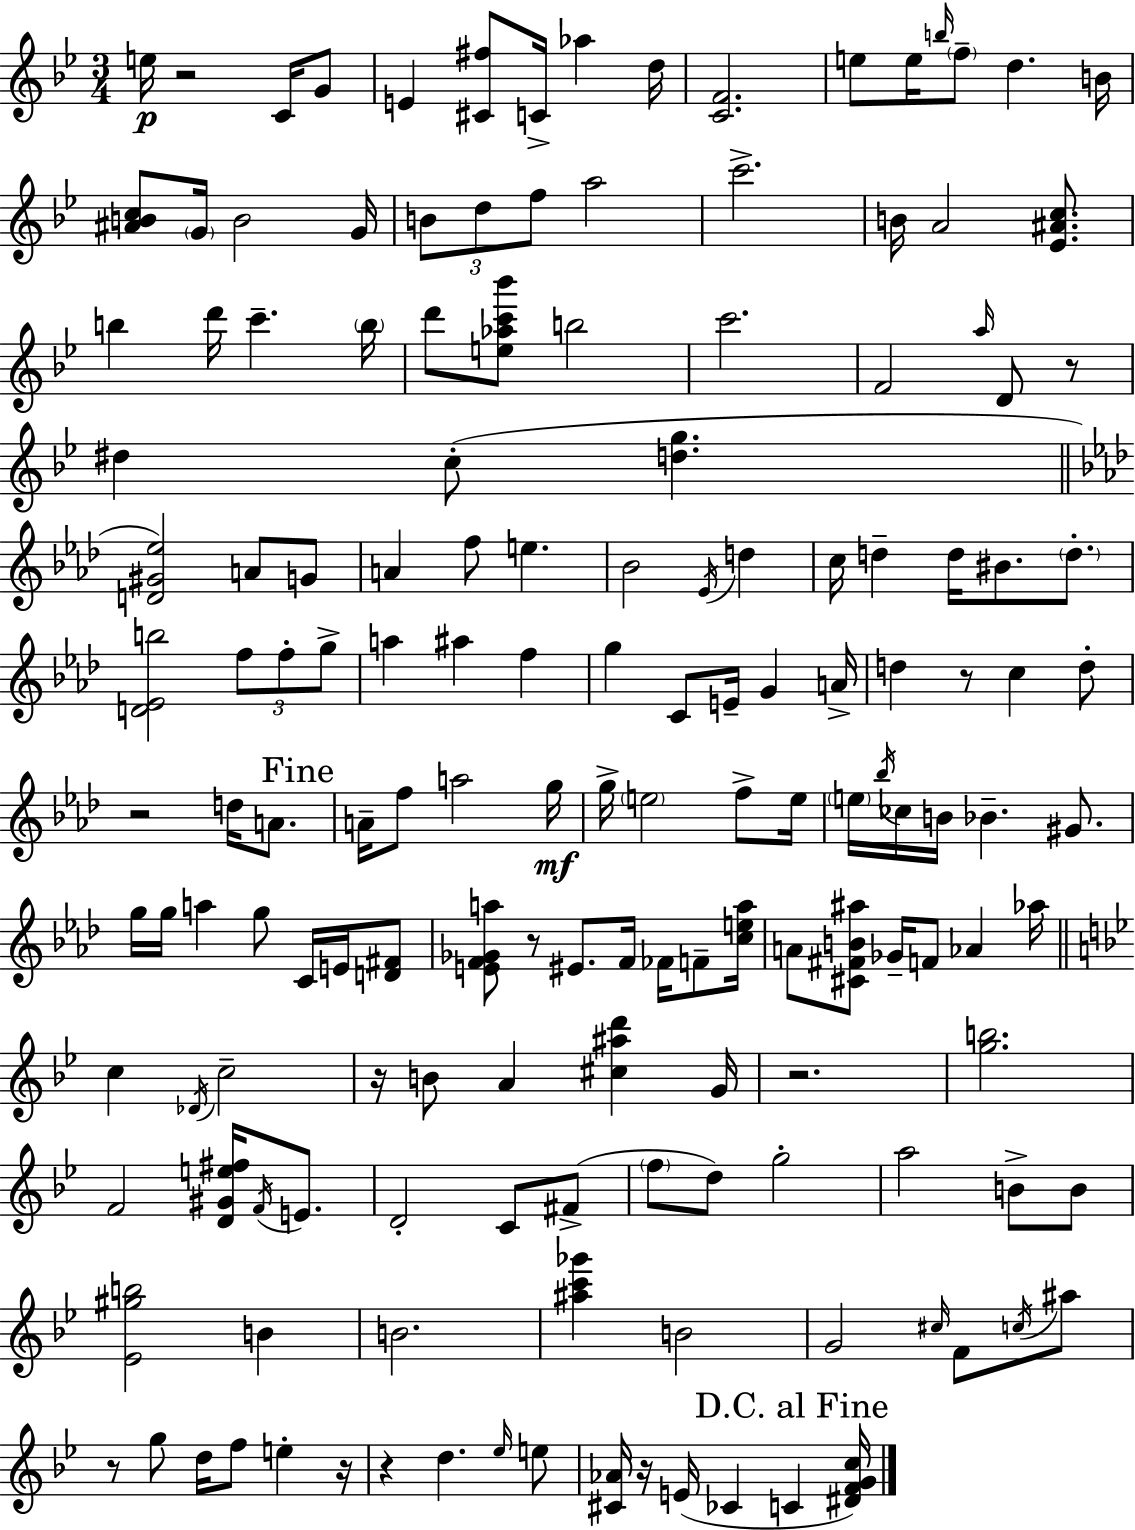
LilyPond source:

{
  \clef treble
  \numericTimeSignature
  \time 3/4
  \key bes \major
  e''16\p r2 c'16 g'8 | e'4 <cis' fis''>8 c'16-> aes''4 d''16 | <c' f'>2. | e''8 e''16 \grace { b''16 } \parenthesize f''8-- d''4. b'16 | \break <ais' b' c''>8 \parenthesize g'16 b'2 g'16 | \tuplet 3/2 { b'8 d''8 f''8 } a''2 | c'''2.-> | b'16 a'2 <ees' ais' c''>8. | \break b''4 d'''16 c'''4.-- \parenthesize b''16 | d'''8 <e'' aes'' c''' bes'''>8 b''2 | c'''2. | f'2 \grace { a''16 } d'8 r8 | \break dis''4 c''8-.( <d'' g''>4. | \bar "||" \break \key aes \major <d' gis' ees''>2) a'8 g'8 | a'4 f''8 e''4. | bes'2 \acciaccatura { ees'16 } d''4 | c''16 d''4-- d''16 bis'8. \parenthesize d''8.-. | \break <d' ees' b''>2 \tuplet 3/2 { f''8 f''8-. g''8-> } | a''4 ais''4 f''4 | g''4 c'8 e'16-- g'4 a'16-> | d''4 r8 c''4 d''8-. | \break r2 d''16 a'8. | \once \override Score.RehearsalMark.break-visibility = #begin-of-line-invisible \once \override Score.RehearsalMark.self-alignment-X = #RIGHT \mark "Fine" a'16-- f''8 a''2 g''16\mf | g''16-> \parenthesize e''2 f''8-> e''16 | \parenthesize e''16 \acciaccatura { bes''16 } ces''16 b'16 bes'4.-- gis'8. | \break g''16 g''16 a''4 g''8 c'16 e'16 <d' fis'>8 | <e' f' ges' a''>8 r8 eis'8. f'16 fes'16 f'8-- <c'' e'' a''>16 | a'8 <cis' fis' b' ais''>8 ges'16-- f'8 aes'4 aes''16 | \bar "||" \break \key bes \major c''4 \acciaccatura { des'16 } c''2-- | r16 b'8 a'4 <cis'' ais'' d'''>4 g'16 | r2. | <g'' b''>2. | \break f'2 <d' gis' e'' fis''>16 \acciaccatura { f'16 } e'8. | d'2-. c'8 fis'8->( | \parenthesize f''8 d''8) g''2-. | a''2 b'8-> b'8 | \break <ees' gis'' b''>2 b'4 | b'2. | <ais'' c''' ges'''>4 b'2 | g'2 \grace { cis''16 } f'8 \acciaccatura { c''16 } ais''8 | \break r8 g''8 d''16 f''8 e''4-. r16 | r4 d''4. \grace { ees''16 } e''8 | <cis' aes'>16 r16 e'16( ces'4 c'4 <dis' f' g' c''>16) | \once \override Score.RehearsalMark.break-visibility = #begin-of-line-invisible \once \override Score.RehearsalMark.self-alignment-X = #RIGHT \mark "D.C. al Fine" \bar "|."
}